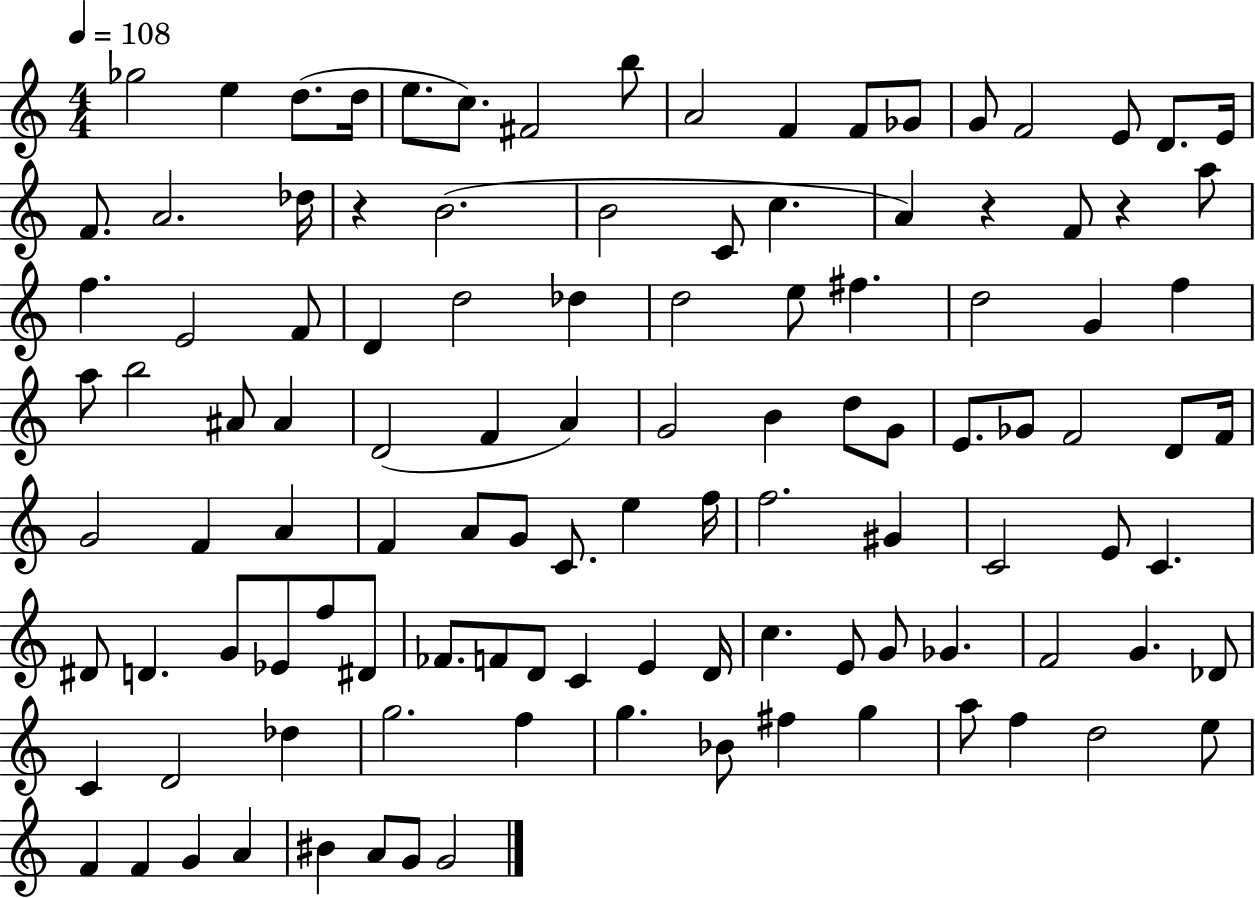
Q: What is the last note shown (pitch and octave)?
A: G4